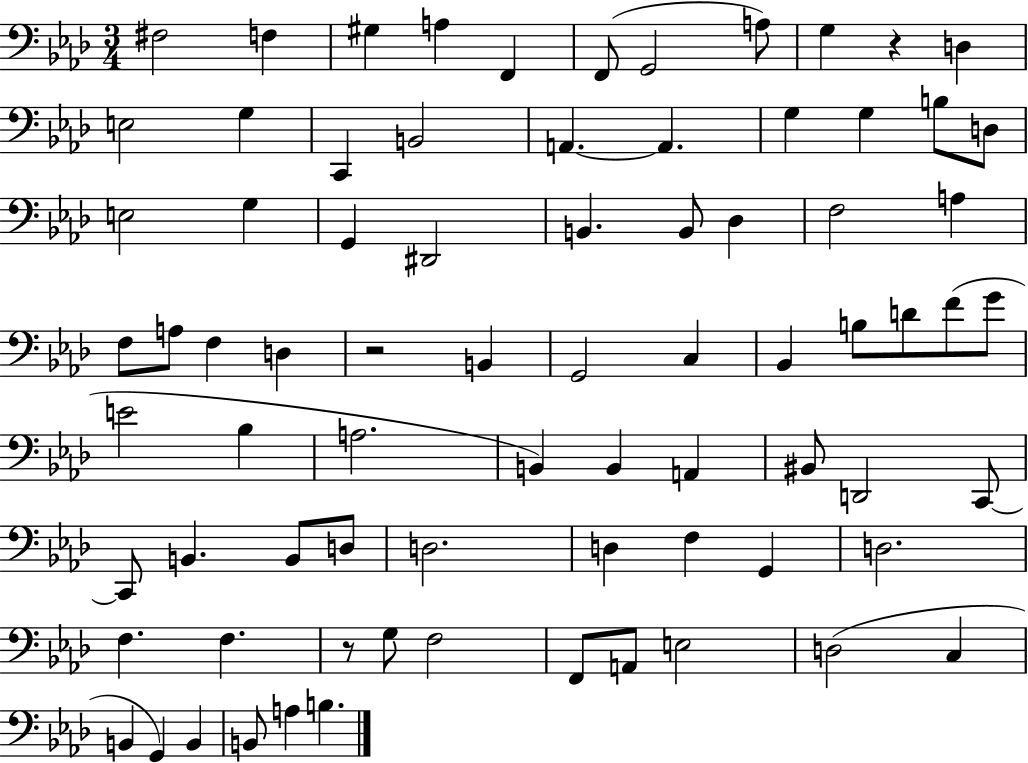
F#3/h F3/q G#3/q A3/q F2/q F2/e G2/h A3/e G3/q R/q D3/q E3/h G3/q C2/q B2/h A2/q. A2/q. G3/q G3/q B3/e D3/e E3/h G3/q G2/q D#2/h B2/q. B2/e Db3/q F3/h A3/q F3/e A3/e F3/q D3/q R/h B2/q G2/h C3/q Bb2/q B3/e D4/e F4/e G4/e E4/h Bb3/q A3/h. B2/q B2/q A2/q B#2/e D2/h C2/e C2/e B2/q. B2/e D3/e D3/h. D3/q F3/q G2/q D3/h. F3/q. F3/q. R/e G3/e F3/h F2/e A2/e E3/h D3/h C3/q B2/q G2/q B2/q B2/e A3/q B3/q.